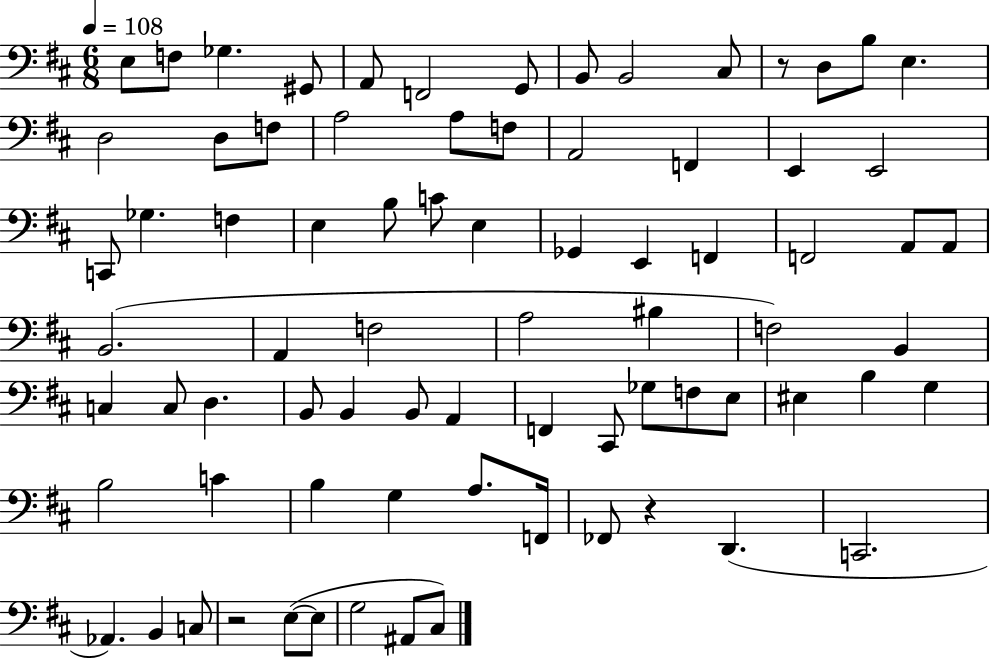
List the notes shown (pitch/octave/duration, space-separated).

E3/e F3/e Gb3/q. G#2/e A2/e F2/h G2/e B2/e B2/h C#3/e R/e D3/e B3/e E3/q. D3/h D3/e F3/e A3/h A3/e F3/e A2/h F2/q E2/q E2/h C2/e Gb3/q. F3/q E3/q B3/e C4/e E3/q Gb2/q E2/q F2/q F2/h A2/e A2/e B2/h. A2/q F3/h A3/h B#3/q F3/h B2/q C3/q C3/e D3/q. B2/e B2/q B2/e A2/q F2/q C#2/e Gb3/e F3/e E3/e E#3/q B3/q G3/q B3/h C4/q B3/q G3/q A3/e. F2/s Fb2/e R/q D2/q. C2/h. Ab2/q. B2/q C3/e R/h E3/e E3/e G3/h A#2/e C#3/e